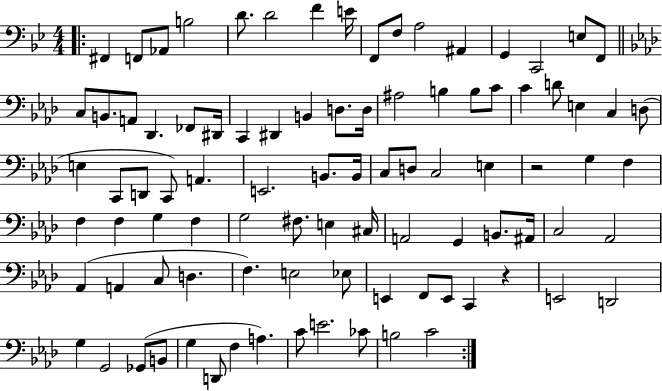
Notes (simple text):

F#2/q F2/e Ab2/e B3/h D4/e. D4/h F4/q E4/s F2/e F3/e A3/h A#2/q G2/q C2/h E3/e F2/e C3/e B2/e. A2/e Db2/q. Fb2/e D#2/s C2/q D#2/q B2/q D3/e. D3/s A#3/h B3/q B3/e C4/e C4/q D4/e E3/q C3/q D3/e E3/q C2/e D2/e C2/e A2/q. E2/h. B2/e. B2/s C3/e D3/e C3/h E3/q R/h G3/q F3/q F3/q F3/q G3/q F3/q G3/h F#3/e. E3/q C#3/s A2/h G2/q B2/e. A#2/s C3/h Ab2/h Ab2/q A2/q C3/e D3/q. F3/q. E3/h Eb3/e E2/q F2/e E2/e C2/q R/q E2/h D2/h G3/q G2/h Gb2/e B2/e G3/q D2/e F3/q A3/q. C4/e E4/h. Cb4/e B3/h C4/h